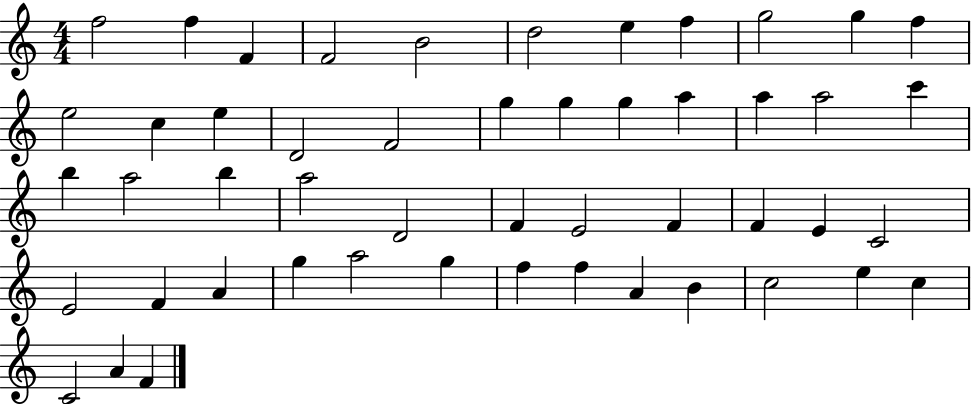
{
  \clef treble
  \numericTimeSignature
  \time 4/4
  \key c \major
  f''2 f''4 f'4 | f'2 b'2 | d''2 e''4 f''4 | g''2 g''4 f''4 | \break e''2 c''4 e''4 | d'2 f'2 | g''4 g''4 g''4 a''4 | a''4 a''2 c'''4 | \break b''4 a''2 b''4 | a''2 d'2 | f'4 e'2 f'4 | f'4 e'4 c'2 | \break e'2 f'4 a'4 | g''4 a''2 g''4 | f''4 f''4 a'4 b'4 | c''2 e''4 c''4 | \break c'2 a'4 f'4 | \bar "|."
}